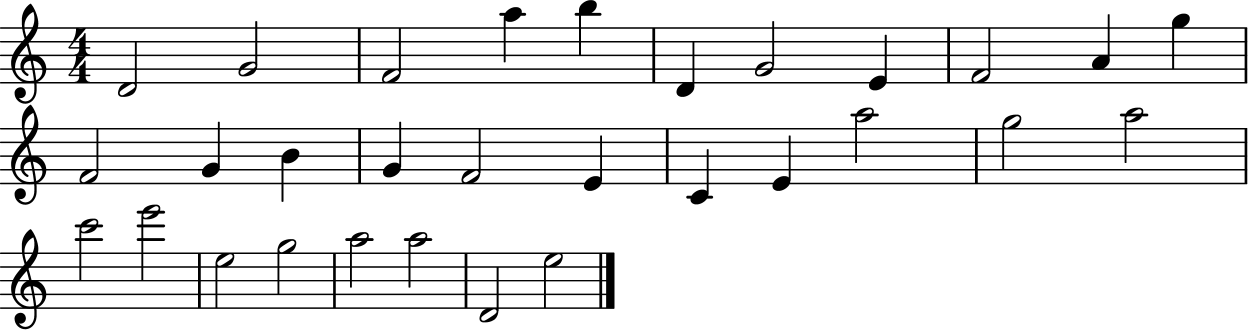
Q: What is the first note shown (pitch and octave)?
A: D4